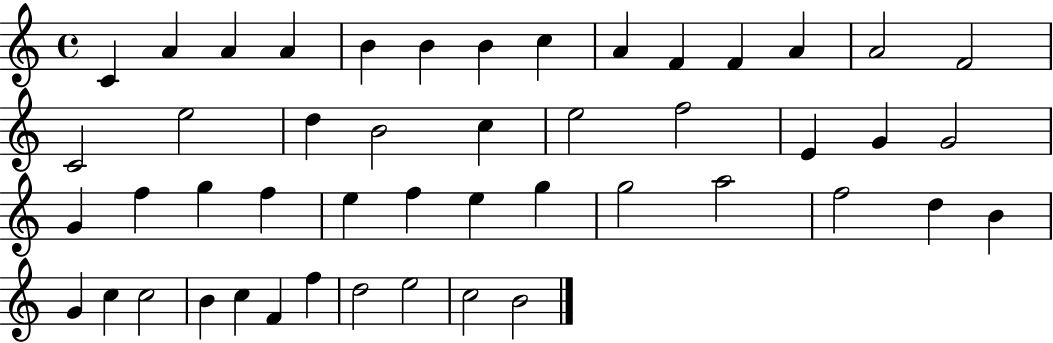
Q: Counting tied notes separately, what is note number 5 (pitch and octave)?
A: B4